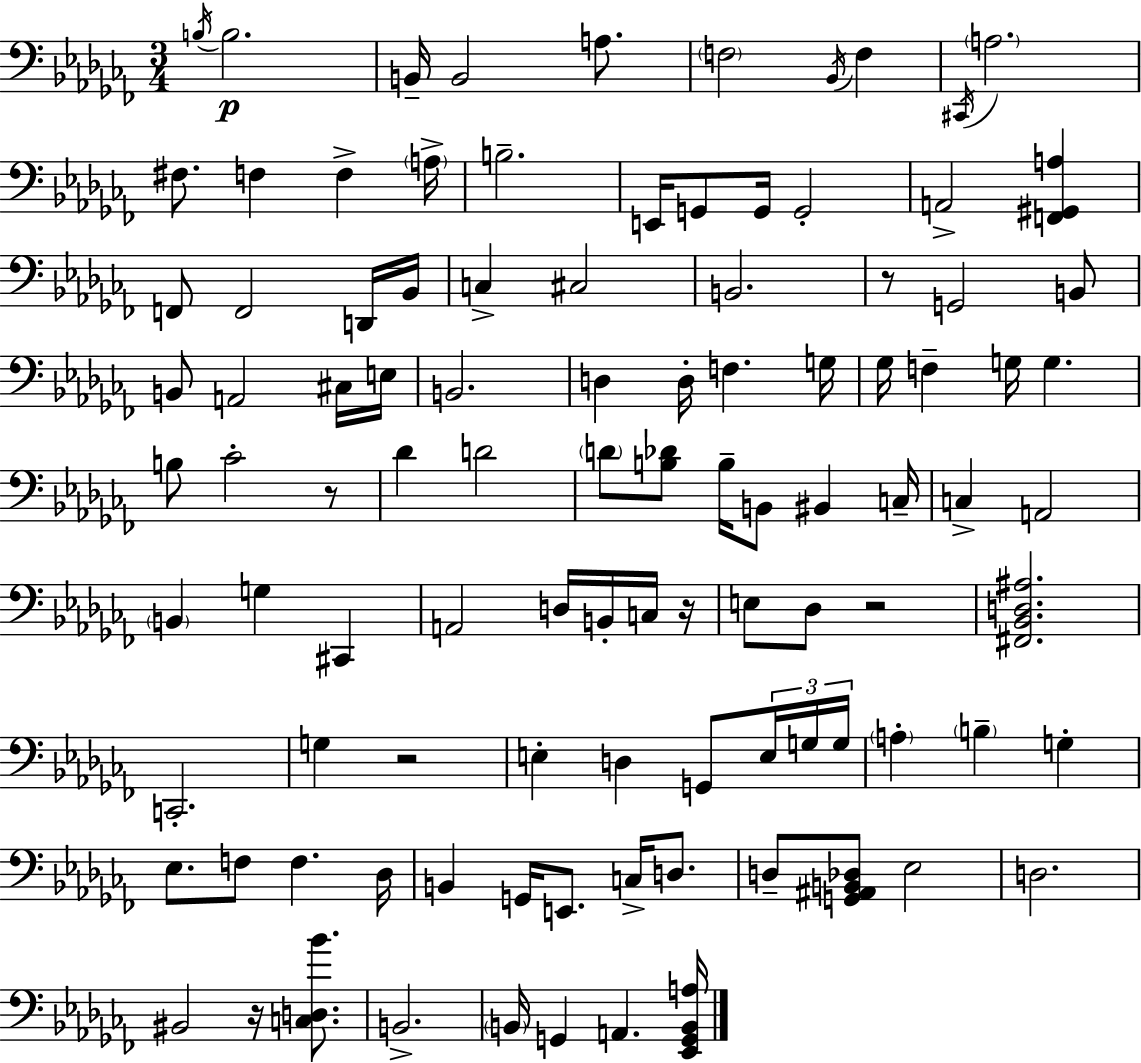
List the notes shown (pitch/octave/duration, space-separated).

{B3/s} B3/h. B2/s B2/h A3/e. F3/h {Bb2/s} F3/q {C#2/s} A3/h. F#3/e. F3/q F3/q A3/s B3/h. E2/s G2/e G2/s G2/h A2/h [F2,G#2,A3]/q F2/e F2/h D2/s Bb2/s C3/q C#3/h B2/h. R/e G2/h B2/e B2/e A2/h C#3/s E3/s B2/h. D3/q D3/s F3/q. G3/s Gb3/s F3/q G3/s G3/q. B3/e Cb4/h R/e Db4/q D4/h D4/e [B3,Db4]/e B3/s B2/e B#2/q C3/s C3/q A2/h B2/q G3/q C#2/q A2/h D3/s B2/s C3/s R/s E3/e Db3/e R/h [F#2,Bb2,D3,A#3]/h. C2/h. G3/q R/h E3/q D3/q G2/e 3(E3/s G3/s G3/s) A3/q B3/q G3/q Eb3/e. F3/e F3/q. Db3/s B2/q G2/s E2/e. C3/s D3/e. D3/e [G2,A#2,B2,Db3]/e Eb3/h D3/h. B#2/h R/s [C3,D3,Bb4]/e. B2/h. B2/s G2/q A2/q. [Eb2,G2,B2,A3]/s